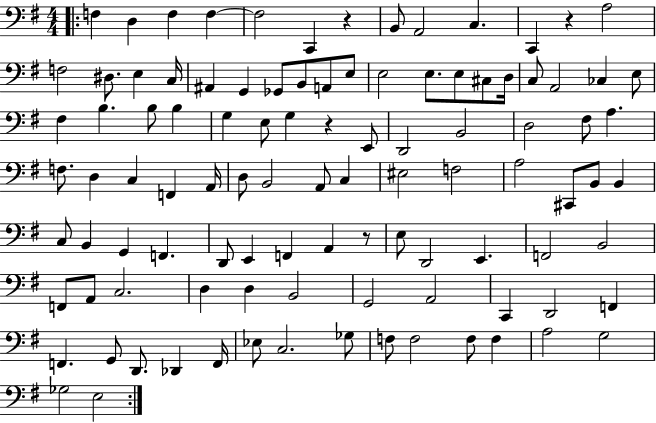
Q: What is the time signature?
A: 4/4